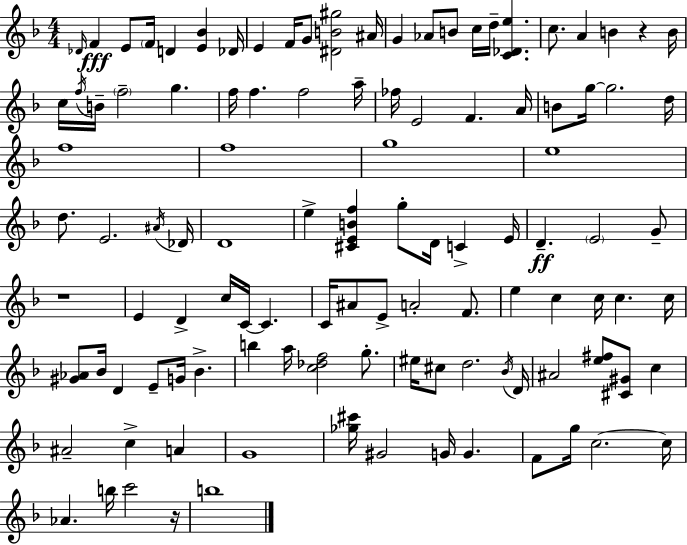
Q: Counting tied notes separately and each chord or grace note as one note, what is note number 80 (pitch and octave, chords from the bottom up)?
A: A5